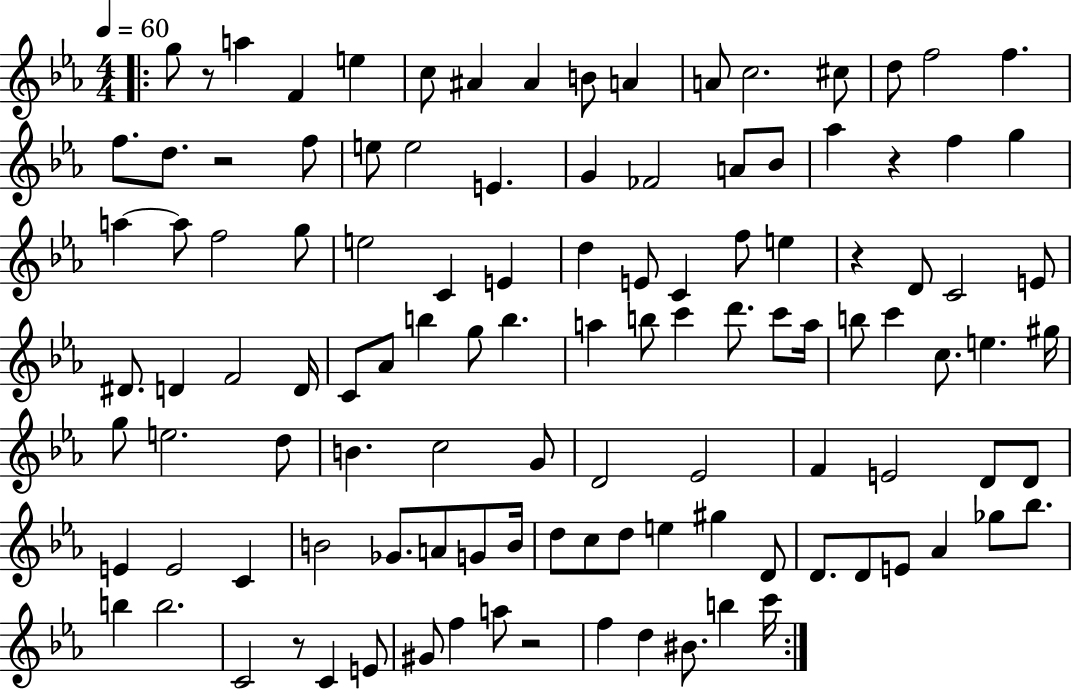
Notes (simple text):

G5/e R/e A5/q F4/q E5/q C5/e A#4/q A#4/q B4/e A4/q A4/e C5/h. C#5/e D5/e F5/h F5/q. F5/e. D5/e. R/h F5/e E5/e E5/h E4/q. G4/q Fb4/h A4/e Bb4/e Ab5/q R/q F5/q G5/q A5/q A5/e F5/h G5/e E5/h C4/q E4/q D5/q E4/e C4/q F5/e E5/q R/q D4/e C4/h E4/e D#4/e. D4/q F4/h D4/s C4/e Ab4/e B5/q G5/e B5/q. A5/q B5/e C6/q D6/e. C6/e A5/s B5/e C6/q C5/e. E5/q. G#5/s G5/e E5/h. D5/e B4/q. C5/h G4/e D4/h Eb4/h F4/q E4/h D4/e D4/e E4/q E4/h C4/q B4/h Gb4/e. A4/e G4/e B4/s D5/e C5/e D5/e E5/q G#5/q D4/e D4/e. D4/e E4/e Ab4/q Gb5/e Bb5/e. B5/q B5/h. C4/h R/e C4/q E4/e G#4/e F5/q A5/e R/h F5/q D5/q B#4/e. B5/q C6/s